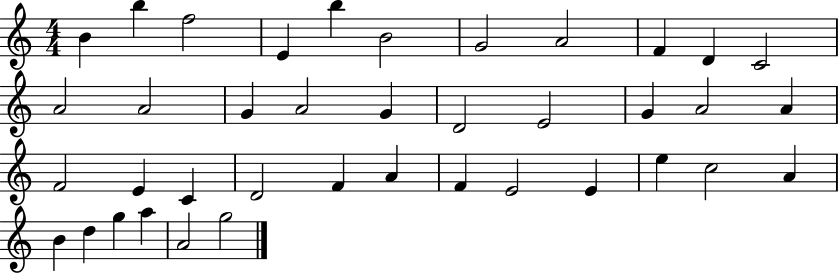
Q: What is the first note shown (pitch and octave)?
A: B4